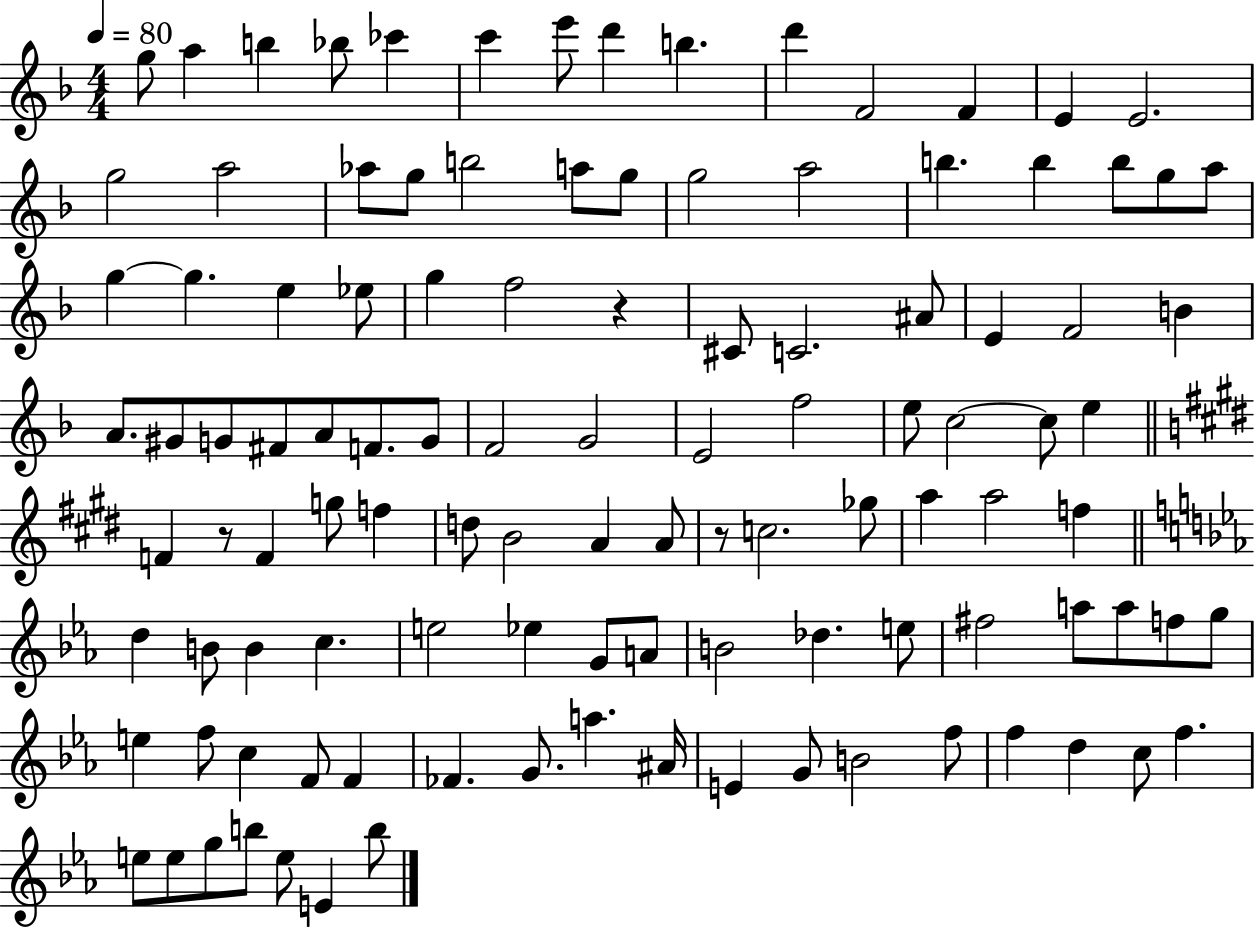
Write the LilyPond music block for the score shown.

{
  \clef treble
  \numericTimeSignature
  \time 4/4
  \key f \major
  \tempo 4 = 80
  g''8 a''4 b''4 bes''8 ces'''4 | c'''4 e'''8 d'''4 b''4. | d'''4 f'2 f'4 | e'4 e'2. | \break g''2 a''2 | aes''8 g''8 b''2 a''8 g''8 | g''2 a''2 | b''4. b''4 b''8 g''8 a''8 | \break g''4~ g''4. e''4 ees''8 | g''4 f''2 r4 | cis'8 c'2. ais'8 | e'4 f'2 b'4 | \break a'8. gis'8 g'8 fis'8 a'8 f'8. g'8 | f'2 g'2 | e'2 f''2 | e''8 c''2~ c''8 e''4 | \break \bar "||" \break \key e \major f'4 r8 f'4 g''8 f''4 | d''8 b'2 a'4 a'8 | r8 c''2. ges''8 | a''4 a''2 f''4 | \break \bar "||" \break \key ees \major d''4 b'8 b'4 c''4. | e''2 ees''4 g'8 a'8 | b'2 des''4. e''8 | fis''2 a''8 a''8 f''8 g''8 | \break e''4 f''8 c''4 f'8 f'4 | fes'4. g'8. a''4. ais'16 | e'4 g'8 b'2 f''8 | f''4 d''4 c''8 f''4. | \break e''8 e''8 g''8 b''8 e''8 e'4 b''8 | \bar "|."
}